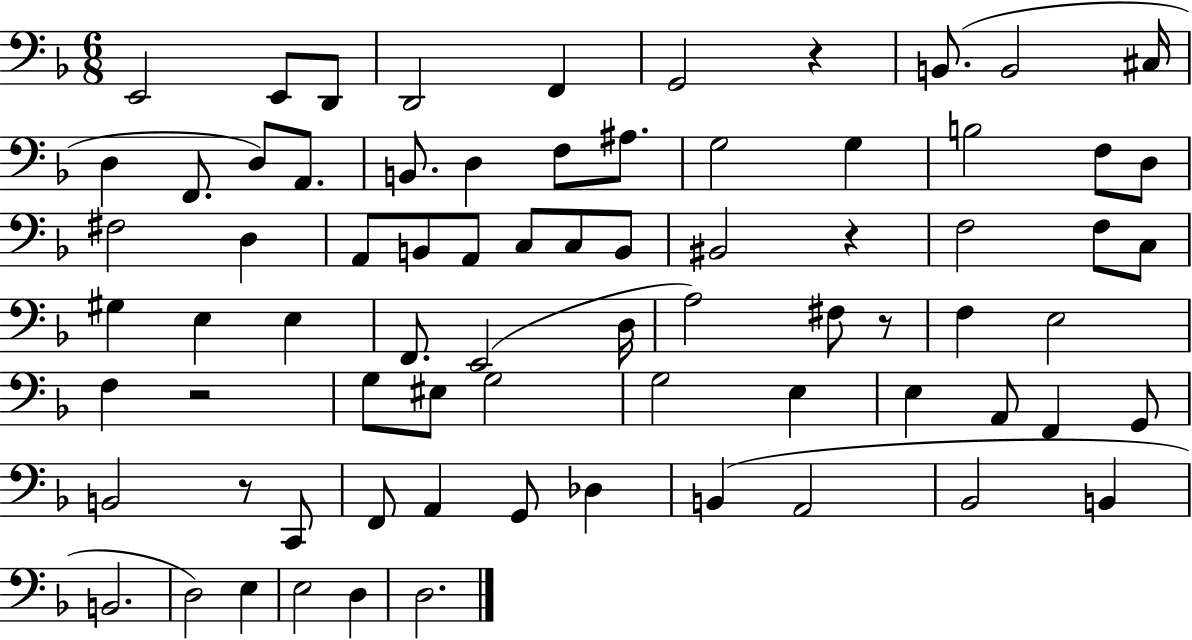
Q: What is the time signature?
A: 6/8